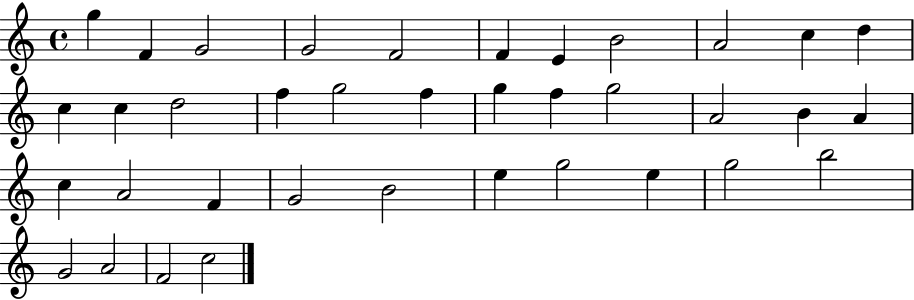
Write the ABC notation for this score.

X:1
T:
M:C
L:1/8
K:C
g2 F2 G4 | G4 F4 | F2 E2 B4 | A4 c2 d2 |
c2 c2 d4 | f2 g4 f2 | g2 f2 g4 | A4 B2 A2 |
c2 A4 F2 | G4 B4 | e2 g4 e2 | g4 b4 |
G4 A4 | F4 c4 |]